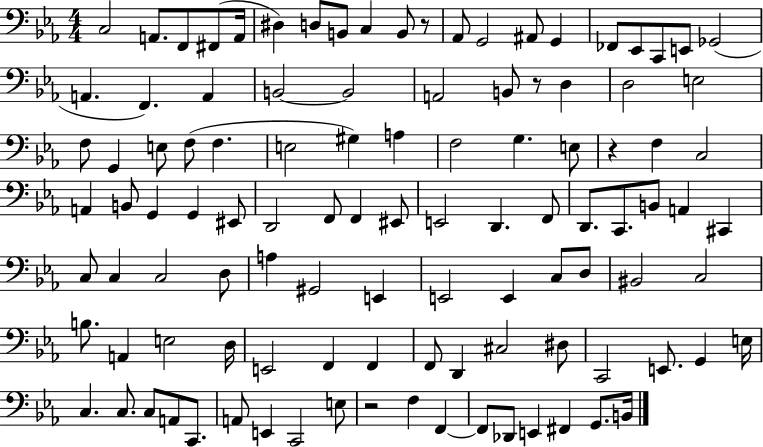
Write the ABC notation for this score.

X:1
T:
M:4/4
L:1/8
K:Eb clef=bass
C,4 =A,,3/2 F,, (^F,, =A,,/2 | ^D,2) =D, =B,, C,2 =B,, z | A,, G,,4 ^A,, G,,2 | _F,, E,, C,, =E,, (_G,,4 |
=A,,3 F,,3) =A,,2 | =B,,4- =B,,4 | =A,,4 =B,, z D,2 | D,4 =E,4 |
F, G,,2 =E, (F, F,3 | =E,4 ^G,2) =A,2 | F,4 G,3 =E, | z2 F,2 C,4 |
=A,,2 =B,, G,,2 G,,2 ^E,, | D,,4 F,, F,,2 ^E,, | =E,,4 D,,3 F,, | D,,3/2 C,,3/2 =B,, =A,,2 ^C,,2 |
C, C,2 C,4 D, | =A,2 ^G,,4 =E,,2 | =E,,4 =E,,2 C, D, | ^B,,4 C,4 |
=B,3/2 =A,,2 =E,4 D,/2 | =E,,4 F,,2 F,,2 | F,, D,,2 ^C,4 ^D, | C,,4 =E,,3/2 G,,2 =E,/2 |
C,3 C,3/2 C, =A,, C,,3/2 | =A,, =E,,2 C,,4 =E, | z4 F,2 F,,2- | F,, _D,, =E,,2 ^F,,2 G,,3/2 =B,,/2 |]